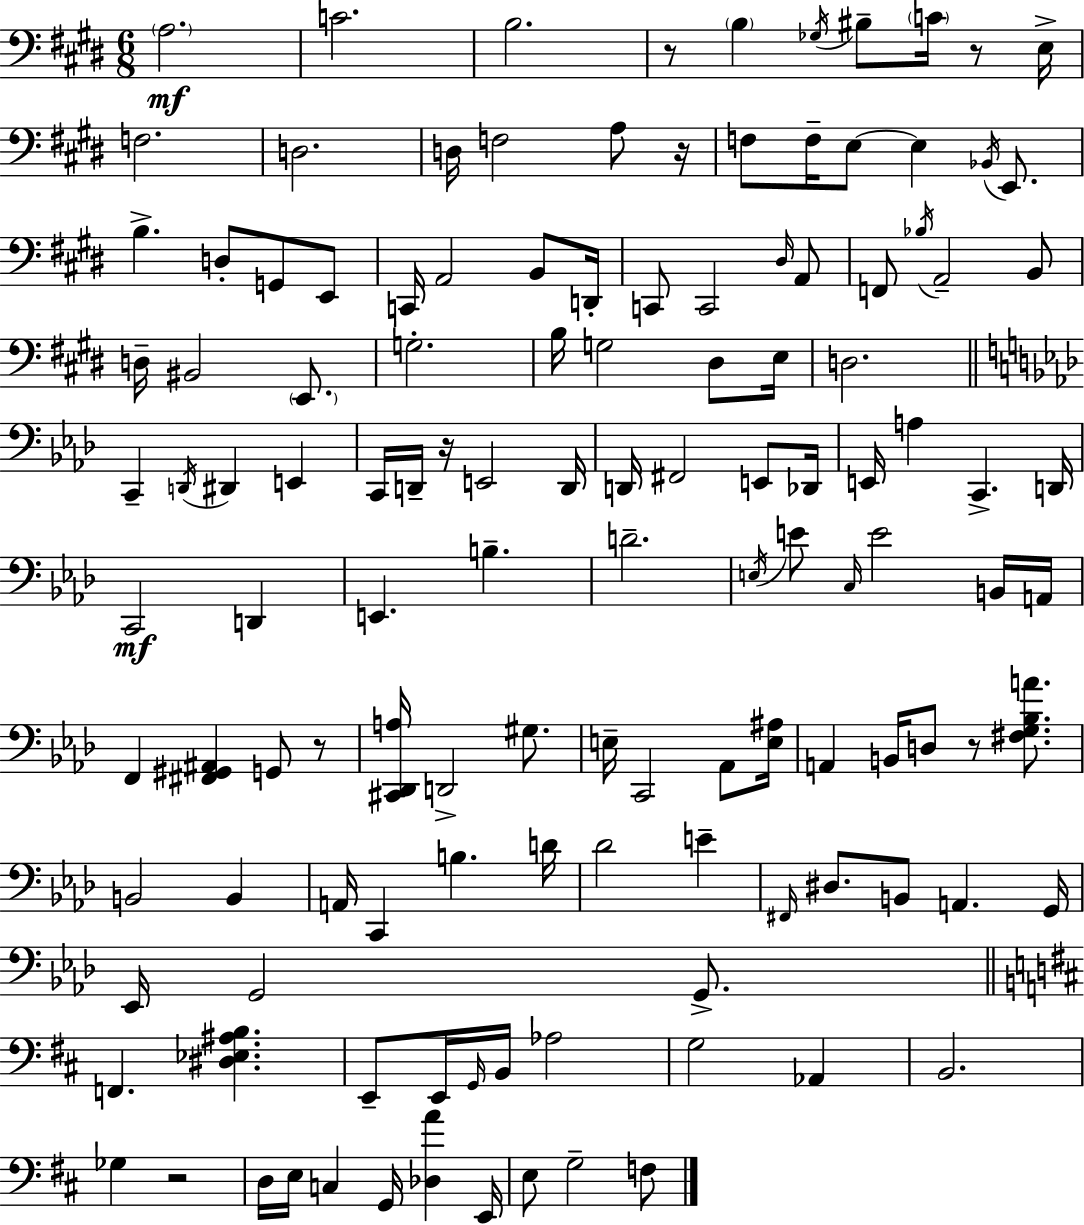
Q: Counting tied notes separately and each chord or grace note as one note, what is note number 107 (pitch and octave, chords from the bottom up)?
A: B2